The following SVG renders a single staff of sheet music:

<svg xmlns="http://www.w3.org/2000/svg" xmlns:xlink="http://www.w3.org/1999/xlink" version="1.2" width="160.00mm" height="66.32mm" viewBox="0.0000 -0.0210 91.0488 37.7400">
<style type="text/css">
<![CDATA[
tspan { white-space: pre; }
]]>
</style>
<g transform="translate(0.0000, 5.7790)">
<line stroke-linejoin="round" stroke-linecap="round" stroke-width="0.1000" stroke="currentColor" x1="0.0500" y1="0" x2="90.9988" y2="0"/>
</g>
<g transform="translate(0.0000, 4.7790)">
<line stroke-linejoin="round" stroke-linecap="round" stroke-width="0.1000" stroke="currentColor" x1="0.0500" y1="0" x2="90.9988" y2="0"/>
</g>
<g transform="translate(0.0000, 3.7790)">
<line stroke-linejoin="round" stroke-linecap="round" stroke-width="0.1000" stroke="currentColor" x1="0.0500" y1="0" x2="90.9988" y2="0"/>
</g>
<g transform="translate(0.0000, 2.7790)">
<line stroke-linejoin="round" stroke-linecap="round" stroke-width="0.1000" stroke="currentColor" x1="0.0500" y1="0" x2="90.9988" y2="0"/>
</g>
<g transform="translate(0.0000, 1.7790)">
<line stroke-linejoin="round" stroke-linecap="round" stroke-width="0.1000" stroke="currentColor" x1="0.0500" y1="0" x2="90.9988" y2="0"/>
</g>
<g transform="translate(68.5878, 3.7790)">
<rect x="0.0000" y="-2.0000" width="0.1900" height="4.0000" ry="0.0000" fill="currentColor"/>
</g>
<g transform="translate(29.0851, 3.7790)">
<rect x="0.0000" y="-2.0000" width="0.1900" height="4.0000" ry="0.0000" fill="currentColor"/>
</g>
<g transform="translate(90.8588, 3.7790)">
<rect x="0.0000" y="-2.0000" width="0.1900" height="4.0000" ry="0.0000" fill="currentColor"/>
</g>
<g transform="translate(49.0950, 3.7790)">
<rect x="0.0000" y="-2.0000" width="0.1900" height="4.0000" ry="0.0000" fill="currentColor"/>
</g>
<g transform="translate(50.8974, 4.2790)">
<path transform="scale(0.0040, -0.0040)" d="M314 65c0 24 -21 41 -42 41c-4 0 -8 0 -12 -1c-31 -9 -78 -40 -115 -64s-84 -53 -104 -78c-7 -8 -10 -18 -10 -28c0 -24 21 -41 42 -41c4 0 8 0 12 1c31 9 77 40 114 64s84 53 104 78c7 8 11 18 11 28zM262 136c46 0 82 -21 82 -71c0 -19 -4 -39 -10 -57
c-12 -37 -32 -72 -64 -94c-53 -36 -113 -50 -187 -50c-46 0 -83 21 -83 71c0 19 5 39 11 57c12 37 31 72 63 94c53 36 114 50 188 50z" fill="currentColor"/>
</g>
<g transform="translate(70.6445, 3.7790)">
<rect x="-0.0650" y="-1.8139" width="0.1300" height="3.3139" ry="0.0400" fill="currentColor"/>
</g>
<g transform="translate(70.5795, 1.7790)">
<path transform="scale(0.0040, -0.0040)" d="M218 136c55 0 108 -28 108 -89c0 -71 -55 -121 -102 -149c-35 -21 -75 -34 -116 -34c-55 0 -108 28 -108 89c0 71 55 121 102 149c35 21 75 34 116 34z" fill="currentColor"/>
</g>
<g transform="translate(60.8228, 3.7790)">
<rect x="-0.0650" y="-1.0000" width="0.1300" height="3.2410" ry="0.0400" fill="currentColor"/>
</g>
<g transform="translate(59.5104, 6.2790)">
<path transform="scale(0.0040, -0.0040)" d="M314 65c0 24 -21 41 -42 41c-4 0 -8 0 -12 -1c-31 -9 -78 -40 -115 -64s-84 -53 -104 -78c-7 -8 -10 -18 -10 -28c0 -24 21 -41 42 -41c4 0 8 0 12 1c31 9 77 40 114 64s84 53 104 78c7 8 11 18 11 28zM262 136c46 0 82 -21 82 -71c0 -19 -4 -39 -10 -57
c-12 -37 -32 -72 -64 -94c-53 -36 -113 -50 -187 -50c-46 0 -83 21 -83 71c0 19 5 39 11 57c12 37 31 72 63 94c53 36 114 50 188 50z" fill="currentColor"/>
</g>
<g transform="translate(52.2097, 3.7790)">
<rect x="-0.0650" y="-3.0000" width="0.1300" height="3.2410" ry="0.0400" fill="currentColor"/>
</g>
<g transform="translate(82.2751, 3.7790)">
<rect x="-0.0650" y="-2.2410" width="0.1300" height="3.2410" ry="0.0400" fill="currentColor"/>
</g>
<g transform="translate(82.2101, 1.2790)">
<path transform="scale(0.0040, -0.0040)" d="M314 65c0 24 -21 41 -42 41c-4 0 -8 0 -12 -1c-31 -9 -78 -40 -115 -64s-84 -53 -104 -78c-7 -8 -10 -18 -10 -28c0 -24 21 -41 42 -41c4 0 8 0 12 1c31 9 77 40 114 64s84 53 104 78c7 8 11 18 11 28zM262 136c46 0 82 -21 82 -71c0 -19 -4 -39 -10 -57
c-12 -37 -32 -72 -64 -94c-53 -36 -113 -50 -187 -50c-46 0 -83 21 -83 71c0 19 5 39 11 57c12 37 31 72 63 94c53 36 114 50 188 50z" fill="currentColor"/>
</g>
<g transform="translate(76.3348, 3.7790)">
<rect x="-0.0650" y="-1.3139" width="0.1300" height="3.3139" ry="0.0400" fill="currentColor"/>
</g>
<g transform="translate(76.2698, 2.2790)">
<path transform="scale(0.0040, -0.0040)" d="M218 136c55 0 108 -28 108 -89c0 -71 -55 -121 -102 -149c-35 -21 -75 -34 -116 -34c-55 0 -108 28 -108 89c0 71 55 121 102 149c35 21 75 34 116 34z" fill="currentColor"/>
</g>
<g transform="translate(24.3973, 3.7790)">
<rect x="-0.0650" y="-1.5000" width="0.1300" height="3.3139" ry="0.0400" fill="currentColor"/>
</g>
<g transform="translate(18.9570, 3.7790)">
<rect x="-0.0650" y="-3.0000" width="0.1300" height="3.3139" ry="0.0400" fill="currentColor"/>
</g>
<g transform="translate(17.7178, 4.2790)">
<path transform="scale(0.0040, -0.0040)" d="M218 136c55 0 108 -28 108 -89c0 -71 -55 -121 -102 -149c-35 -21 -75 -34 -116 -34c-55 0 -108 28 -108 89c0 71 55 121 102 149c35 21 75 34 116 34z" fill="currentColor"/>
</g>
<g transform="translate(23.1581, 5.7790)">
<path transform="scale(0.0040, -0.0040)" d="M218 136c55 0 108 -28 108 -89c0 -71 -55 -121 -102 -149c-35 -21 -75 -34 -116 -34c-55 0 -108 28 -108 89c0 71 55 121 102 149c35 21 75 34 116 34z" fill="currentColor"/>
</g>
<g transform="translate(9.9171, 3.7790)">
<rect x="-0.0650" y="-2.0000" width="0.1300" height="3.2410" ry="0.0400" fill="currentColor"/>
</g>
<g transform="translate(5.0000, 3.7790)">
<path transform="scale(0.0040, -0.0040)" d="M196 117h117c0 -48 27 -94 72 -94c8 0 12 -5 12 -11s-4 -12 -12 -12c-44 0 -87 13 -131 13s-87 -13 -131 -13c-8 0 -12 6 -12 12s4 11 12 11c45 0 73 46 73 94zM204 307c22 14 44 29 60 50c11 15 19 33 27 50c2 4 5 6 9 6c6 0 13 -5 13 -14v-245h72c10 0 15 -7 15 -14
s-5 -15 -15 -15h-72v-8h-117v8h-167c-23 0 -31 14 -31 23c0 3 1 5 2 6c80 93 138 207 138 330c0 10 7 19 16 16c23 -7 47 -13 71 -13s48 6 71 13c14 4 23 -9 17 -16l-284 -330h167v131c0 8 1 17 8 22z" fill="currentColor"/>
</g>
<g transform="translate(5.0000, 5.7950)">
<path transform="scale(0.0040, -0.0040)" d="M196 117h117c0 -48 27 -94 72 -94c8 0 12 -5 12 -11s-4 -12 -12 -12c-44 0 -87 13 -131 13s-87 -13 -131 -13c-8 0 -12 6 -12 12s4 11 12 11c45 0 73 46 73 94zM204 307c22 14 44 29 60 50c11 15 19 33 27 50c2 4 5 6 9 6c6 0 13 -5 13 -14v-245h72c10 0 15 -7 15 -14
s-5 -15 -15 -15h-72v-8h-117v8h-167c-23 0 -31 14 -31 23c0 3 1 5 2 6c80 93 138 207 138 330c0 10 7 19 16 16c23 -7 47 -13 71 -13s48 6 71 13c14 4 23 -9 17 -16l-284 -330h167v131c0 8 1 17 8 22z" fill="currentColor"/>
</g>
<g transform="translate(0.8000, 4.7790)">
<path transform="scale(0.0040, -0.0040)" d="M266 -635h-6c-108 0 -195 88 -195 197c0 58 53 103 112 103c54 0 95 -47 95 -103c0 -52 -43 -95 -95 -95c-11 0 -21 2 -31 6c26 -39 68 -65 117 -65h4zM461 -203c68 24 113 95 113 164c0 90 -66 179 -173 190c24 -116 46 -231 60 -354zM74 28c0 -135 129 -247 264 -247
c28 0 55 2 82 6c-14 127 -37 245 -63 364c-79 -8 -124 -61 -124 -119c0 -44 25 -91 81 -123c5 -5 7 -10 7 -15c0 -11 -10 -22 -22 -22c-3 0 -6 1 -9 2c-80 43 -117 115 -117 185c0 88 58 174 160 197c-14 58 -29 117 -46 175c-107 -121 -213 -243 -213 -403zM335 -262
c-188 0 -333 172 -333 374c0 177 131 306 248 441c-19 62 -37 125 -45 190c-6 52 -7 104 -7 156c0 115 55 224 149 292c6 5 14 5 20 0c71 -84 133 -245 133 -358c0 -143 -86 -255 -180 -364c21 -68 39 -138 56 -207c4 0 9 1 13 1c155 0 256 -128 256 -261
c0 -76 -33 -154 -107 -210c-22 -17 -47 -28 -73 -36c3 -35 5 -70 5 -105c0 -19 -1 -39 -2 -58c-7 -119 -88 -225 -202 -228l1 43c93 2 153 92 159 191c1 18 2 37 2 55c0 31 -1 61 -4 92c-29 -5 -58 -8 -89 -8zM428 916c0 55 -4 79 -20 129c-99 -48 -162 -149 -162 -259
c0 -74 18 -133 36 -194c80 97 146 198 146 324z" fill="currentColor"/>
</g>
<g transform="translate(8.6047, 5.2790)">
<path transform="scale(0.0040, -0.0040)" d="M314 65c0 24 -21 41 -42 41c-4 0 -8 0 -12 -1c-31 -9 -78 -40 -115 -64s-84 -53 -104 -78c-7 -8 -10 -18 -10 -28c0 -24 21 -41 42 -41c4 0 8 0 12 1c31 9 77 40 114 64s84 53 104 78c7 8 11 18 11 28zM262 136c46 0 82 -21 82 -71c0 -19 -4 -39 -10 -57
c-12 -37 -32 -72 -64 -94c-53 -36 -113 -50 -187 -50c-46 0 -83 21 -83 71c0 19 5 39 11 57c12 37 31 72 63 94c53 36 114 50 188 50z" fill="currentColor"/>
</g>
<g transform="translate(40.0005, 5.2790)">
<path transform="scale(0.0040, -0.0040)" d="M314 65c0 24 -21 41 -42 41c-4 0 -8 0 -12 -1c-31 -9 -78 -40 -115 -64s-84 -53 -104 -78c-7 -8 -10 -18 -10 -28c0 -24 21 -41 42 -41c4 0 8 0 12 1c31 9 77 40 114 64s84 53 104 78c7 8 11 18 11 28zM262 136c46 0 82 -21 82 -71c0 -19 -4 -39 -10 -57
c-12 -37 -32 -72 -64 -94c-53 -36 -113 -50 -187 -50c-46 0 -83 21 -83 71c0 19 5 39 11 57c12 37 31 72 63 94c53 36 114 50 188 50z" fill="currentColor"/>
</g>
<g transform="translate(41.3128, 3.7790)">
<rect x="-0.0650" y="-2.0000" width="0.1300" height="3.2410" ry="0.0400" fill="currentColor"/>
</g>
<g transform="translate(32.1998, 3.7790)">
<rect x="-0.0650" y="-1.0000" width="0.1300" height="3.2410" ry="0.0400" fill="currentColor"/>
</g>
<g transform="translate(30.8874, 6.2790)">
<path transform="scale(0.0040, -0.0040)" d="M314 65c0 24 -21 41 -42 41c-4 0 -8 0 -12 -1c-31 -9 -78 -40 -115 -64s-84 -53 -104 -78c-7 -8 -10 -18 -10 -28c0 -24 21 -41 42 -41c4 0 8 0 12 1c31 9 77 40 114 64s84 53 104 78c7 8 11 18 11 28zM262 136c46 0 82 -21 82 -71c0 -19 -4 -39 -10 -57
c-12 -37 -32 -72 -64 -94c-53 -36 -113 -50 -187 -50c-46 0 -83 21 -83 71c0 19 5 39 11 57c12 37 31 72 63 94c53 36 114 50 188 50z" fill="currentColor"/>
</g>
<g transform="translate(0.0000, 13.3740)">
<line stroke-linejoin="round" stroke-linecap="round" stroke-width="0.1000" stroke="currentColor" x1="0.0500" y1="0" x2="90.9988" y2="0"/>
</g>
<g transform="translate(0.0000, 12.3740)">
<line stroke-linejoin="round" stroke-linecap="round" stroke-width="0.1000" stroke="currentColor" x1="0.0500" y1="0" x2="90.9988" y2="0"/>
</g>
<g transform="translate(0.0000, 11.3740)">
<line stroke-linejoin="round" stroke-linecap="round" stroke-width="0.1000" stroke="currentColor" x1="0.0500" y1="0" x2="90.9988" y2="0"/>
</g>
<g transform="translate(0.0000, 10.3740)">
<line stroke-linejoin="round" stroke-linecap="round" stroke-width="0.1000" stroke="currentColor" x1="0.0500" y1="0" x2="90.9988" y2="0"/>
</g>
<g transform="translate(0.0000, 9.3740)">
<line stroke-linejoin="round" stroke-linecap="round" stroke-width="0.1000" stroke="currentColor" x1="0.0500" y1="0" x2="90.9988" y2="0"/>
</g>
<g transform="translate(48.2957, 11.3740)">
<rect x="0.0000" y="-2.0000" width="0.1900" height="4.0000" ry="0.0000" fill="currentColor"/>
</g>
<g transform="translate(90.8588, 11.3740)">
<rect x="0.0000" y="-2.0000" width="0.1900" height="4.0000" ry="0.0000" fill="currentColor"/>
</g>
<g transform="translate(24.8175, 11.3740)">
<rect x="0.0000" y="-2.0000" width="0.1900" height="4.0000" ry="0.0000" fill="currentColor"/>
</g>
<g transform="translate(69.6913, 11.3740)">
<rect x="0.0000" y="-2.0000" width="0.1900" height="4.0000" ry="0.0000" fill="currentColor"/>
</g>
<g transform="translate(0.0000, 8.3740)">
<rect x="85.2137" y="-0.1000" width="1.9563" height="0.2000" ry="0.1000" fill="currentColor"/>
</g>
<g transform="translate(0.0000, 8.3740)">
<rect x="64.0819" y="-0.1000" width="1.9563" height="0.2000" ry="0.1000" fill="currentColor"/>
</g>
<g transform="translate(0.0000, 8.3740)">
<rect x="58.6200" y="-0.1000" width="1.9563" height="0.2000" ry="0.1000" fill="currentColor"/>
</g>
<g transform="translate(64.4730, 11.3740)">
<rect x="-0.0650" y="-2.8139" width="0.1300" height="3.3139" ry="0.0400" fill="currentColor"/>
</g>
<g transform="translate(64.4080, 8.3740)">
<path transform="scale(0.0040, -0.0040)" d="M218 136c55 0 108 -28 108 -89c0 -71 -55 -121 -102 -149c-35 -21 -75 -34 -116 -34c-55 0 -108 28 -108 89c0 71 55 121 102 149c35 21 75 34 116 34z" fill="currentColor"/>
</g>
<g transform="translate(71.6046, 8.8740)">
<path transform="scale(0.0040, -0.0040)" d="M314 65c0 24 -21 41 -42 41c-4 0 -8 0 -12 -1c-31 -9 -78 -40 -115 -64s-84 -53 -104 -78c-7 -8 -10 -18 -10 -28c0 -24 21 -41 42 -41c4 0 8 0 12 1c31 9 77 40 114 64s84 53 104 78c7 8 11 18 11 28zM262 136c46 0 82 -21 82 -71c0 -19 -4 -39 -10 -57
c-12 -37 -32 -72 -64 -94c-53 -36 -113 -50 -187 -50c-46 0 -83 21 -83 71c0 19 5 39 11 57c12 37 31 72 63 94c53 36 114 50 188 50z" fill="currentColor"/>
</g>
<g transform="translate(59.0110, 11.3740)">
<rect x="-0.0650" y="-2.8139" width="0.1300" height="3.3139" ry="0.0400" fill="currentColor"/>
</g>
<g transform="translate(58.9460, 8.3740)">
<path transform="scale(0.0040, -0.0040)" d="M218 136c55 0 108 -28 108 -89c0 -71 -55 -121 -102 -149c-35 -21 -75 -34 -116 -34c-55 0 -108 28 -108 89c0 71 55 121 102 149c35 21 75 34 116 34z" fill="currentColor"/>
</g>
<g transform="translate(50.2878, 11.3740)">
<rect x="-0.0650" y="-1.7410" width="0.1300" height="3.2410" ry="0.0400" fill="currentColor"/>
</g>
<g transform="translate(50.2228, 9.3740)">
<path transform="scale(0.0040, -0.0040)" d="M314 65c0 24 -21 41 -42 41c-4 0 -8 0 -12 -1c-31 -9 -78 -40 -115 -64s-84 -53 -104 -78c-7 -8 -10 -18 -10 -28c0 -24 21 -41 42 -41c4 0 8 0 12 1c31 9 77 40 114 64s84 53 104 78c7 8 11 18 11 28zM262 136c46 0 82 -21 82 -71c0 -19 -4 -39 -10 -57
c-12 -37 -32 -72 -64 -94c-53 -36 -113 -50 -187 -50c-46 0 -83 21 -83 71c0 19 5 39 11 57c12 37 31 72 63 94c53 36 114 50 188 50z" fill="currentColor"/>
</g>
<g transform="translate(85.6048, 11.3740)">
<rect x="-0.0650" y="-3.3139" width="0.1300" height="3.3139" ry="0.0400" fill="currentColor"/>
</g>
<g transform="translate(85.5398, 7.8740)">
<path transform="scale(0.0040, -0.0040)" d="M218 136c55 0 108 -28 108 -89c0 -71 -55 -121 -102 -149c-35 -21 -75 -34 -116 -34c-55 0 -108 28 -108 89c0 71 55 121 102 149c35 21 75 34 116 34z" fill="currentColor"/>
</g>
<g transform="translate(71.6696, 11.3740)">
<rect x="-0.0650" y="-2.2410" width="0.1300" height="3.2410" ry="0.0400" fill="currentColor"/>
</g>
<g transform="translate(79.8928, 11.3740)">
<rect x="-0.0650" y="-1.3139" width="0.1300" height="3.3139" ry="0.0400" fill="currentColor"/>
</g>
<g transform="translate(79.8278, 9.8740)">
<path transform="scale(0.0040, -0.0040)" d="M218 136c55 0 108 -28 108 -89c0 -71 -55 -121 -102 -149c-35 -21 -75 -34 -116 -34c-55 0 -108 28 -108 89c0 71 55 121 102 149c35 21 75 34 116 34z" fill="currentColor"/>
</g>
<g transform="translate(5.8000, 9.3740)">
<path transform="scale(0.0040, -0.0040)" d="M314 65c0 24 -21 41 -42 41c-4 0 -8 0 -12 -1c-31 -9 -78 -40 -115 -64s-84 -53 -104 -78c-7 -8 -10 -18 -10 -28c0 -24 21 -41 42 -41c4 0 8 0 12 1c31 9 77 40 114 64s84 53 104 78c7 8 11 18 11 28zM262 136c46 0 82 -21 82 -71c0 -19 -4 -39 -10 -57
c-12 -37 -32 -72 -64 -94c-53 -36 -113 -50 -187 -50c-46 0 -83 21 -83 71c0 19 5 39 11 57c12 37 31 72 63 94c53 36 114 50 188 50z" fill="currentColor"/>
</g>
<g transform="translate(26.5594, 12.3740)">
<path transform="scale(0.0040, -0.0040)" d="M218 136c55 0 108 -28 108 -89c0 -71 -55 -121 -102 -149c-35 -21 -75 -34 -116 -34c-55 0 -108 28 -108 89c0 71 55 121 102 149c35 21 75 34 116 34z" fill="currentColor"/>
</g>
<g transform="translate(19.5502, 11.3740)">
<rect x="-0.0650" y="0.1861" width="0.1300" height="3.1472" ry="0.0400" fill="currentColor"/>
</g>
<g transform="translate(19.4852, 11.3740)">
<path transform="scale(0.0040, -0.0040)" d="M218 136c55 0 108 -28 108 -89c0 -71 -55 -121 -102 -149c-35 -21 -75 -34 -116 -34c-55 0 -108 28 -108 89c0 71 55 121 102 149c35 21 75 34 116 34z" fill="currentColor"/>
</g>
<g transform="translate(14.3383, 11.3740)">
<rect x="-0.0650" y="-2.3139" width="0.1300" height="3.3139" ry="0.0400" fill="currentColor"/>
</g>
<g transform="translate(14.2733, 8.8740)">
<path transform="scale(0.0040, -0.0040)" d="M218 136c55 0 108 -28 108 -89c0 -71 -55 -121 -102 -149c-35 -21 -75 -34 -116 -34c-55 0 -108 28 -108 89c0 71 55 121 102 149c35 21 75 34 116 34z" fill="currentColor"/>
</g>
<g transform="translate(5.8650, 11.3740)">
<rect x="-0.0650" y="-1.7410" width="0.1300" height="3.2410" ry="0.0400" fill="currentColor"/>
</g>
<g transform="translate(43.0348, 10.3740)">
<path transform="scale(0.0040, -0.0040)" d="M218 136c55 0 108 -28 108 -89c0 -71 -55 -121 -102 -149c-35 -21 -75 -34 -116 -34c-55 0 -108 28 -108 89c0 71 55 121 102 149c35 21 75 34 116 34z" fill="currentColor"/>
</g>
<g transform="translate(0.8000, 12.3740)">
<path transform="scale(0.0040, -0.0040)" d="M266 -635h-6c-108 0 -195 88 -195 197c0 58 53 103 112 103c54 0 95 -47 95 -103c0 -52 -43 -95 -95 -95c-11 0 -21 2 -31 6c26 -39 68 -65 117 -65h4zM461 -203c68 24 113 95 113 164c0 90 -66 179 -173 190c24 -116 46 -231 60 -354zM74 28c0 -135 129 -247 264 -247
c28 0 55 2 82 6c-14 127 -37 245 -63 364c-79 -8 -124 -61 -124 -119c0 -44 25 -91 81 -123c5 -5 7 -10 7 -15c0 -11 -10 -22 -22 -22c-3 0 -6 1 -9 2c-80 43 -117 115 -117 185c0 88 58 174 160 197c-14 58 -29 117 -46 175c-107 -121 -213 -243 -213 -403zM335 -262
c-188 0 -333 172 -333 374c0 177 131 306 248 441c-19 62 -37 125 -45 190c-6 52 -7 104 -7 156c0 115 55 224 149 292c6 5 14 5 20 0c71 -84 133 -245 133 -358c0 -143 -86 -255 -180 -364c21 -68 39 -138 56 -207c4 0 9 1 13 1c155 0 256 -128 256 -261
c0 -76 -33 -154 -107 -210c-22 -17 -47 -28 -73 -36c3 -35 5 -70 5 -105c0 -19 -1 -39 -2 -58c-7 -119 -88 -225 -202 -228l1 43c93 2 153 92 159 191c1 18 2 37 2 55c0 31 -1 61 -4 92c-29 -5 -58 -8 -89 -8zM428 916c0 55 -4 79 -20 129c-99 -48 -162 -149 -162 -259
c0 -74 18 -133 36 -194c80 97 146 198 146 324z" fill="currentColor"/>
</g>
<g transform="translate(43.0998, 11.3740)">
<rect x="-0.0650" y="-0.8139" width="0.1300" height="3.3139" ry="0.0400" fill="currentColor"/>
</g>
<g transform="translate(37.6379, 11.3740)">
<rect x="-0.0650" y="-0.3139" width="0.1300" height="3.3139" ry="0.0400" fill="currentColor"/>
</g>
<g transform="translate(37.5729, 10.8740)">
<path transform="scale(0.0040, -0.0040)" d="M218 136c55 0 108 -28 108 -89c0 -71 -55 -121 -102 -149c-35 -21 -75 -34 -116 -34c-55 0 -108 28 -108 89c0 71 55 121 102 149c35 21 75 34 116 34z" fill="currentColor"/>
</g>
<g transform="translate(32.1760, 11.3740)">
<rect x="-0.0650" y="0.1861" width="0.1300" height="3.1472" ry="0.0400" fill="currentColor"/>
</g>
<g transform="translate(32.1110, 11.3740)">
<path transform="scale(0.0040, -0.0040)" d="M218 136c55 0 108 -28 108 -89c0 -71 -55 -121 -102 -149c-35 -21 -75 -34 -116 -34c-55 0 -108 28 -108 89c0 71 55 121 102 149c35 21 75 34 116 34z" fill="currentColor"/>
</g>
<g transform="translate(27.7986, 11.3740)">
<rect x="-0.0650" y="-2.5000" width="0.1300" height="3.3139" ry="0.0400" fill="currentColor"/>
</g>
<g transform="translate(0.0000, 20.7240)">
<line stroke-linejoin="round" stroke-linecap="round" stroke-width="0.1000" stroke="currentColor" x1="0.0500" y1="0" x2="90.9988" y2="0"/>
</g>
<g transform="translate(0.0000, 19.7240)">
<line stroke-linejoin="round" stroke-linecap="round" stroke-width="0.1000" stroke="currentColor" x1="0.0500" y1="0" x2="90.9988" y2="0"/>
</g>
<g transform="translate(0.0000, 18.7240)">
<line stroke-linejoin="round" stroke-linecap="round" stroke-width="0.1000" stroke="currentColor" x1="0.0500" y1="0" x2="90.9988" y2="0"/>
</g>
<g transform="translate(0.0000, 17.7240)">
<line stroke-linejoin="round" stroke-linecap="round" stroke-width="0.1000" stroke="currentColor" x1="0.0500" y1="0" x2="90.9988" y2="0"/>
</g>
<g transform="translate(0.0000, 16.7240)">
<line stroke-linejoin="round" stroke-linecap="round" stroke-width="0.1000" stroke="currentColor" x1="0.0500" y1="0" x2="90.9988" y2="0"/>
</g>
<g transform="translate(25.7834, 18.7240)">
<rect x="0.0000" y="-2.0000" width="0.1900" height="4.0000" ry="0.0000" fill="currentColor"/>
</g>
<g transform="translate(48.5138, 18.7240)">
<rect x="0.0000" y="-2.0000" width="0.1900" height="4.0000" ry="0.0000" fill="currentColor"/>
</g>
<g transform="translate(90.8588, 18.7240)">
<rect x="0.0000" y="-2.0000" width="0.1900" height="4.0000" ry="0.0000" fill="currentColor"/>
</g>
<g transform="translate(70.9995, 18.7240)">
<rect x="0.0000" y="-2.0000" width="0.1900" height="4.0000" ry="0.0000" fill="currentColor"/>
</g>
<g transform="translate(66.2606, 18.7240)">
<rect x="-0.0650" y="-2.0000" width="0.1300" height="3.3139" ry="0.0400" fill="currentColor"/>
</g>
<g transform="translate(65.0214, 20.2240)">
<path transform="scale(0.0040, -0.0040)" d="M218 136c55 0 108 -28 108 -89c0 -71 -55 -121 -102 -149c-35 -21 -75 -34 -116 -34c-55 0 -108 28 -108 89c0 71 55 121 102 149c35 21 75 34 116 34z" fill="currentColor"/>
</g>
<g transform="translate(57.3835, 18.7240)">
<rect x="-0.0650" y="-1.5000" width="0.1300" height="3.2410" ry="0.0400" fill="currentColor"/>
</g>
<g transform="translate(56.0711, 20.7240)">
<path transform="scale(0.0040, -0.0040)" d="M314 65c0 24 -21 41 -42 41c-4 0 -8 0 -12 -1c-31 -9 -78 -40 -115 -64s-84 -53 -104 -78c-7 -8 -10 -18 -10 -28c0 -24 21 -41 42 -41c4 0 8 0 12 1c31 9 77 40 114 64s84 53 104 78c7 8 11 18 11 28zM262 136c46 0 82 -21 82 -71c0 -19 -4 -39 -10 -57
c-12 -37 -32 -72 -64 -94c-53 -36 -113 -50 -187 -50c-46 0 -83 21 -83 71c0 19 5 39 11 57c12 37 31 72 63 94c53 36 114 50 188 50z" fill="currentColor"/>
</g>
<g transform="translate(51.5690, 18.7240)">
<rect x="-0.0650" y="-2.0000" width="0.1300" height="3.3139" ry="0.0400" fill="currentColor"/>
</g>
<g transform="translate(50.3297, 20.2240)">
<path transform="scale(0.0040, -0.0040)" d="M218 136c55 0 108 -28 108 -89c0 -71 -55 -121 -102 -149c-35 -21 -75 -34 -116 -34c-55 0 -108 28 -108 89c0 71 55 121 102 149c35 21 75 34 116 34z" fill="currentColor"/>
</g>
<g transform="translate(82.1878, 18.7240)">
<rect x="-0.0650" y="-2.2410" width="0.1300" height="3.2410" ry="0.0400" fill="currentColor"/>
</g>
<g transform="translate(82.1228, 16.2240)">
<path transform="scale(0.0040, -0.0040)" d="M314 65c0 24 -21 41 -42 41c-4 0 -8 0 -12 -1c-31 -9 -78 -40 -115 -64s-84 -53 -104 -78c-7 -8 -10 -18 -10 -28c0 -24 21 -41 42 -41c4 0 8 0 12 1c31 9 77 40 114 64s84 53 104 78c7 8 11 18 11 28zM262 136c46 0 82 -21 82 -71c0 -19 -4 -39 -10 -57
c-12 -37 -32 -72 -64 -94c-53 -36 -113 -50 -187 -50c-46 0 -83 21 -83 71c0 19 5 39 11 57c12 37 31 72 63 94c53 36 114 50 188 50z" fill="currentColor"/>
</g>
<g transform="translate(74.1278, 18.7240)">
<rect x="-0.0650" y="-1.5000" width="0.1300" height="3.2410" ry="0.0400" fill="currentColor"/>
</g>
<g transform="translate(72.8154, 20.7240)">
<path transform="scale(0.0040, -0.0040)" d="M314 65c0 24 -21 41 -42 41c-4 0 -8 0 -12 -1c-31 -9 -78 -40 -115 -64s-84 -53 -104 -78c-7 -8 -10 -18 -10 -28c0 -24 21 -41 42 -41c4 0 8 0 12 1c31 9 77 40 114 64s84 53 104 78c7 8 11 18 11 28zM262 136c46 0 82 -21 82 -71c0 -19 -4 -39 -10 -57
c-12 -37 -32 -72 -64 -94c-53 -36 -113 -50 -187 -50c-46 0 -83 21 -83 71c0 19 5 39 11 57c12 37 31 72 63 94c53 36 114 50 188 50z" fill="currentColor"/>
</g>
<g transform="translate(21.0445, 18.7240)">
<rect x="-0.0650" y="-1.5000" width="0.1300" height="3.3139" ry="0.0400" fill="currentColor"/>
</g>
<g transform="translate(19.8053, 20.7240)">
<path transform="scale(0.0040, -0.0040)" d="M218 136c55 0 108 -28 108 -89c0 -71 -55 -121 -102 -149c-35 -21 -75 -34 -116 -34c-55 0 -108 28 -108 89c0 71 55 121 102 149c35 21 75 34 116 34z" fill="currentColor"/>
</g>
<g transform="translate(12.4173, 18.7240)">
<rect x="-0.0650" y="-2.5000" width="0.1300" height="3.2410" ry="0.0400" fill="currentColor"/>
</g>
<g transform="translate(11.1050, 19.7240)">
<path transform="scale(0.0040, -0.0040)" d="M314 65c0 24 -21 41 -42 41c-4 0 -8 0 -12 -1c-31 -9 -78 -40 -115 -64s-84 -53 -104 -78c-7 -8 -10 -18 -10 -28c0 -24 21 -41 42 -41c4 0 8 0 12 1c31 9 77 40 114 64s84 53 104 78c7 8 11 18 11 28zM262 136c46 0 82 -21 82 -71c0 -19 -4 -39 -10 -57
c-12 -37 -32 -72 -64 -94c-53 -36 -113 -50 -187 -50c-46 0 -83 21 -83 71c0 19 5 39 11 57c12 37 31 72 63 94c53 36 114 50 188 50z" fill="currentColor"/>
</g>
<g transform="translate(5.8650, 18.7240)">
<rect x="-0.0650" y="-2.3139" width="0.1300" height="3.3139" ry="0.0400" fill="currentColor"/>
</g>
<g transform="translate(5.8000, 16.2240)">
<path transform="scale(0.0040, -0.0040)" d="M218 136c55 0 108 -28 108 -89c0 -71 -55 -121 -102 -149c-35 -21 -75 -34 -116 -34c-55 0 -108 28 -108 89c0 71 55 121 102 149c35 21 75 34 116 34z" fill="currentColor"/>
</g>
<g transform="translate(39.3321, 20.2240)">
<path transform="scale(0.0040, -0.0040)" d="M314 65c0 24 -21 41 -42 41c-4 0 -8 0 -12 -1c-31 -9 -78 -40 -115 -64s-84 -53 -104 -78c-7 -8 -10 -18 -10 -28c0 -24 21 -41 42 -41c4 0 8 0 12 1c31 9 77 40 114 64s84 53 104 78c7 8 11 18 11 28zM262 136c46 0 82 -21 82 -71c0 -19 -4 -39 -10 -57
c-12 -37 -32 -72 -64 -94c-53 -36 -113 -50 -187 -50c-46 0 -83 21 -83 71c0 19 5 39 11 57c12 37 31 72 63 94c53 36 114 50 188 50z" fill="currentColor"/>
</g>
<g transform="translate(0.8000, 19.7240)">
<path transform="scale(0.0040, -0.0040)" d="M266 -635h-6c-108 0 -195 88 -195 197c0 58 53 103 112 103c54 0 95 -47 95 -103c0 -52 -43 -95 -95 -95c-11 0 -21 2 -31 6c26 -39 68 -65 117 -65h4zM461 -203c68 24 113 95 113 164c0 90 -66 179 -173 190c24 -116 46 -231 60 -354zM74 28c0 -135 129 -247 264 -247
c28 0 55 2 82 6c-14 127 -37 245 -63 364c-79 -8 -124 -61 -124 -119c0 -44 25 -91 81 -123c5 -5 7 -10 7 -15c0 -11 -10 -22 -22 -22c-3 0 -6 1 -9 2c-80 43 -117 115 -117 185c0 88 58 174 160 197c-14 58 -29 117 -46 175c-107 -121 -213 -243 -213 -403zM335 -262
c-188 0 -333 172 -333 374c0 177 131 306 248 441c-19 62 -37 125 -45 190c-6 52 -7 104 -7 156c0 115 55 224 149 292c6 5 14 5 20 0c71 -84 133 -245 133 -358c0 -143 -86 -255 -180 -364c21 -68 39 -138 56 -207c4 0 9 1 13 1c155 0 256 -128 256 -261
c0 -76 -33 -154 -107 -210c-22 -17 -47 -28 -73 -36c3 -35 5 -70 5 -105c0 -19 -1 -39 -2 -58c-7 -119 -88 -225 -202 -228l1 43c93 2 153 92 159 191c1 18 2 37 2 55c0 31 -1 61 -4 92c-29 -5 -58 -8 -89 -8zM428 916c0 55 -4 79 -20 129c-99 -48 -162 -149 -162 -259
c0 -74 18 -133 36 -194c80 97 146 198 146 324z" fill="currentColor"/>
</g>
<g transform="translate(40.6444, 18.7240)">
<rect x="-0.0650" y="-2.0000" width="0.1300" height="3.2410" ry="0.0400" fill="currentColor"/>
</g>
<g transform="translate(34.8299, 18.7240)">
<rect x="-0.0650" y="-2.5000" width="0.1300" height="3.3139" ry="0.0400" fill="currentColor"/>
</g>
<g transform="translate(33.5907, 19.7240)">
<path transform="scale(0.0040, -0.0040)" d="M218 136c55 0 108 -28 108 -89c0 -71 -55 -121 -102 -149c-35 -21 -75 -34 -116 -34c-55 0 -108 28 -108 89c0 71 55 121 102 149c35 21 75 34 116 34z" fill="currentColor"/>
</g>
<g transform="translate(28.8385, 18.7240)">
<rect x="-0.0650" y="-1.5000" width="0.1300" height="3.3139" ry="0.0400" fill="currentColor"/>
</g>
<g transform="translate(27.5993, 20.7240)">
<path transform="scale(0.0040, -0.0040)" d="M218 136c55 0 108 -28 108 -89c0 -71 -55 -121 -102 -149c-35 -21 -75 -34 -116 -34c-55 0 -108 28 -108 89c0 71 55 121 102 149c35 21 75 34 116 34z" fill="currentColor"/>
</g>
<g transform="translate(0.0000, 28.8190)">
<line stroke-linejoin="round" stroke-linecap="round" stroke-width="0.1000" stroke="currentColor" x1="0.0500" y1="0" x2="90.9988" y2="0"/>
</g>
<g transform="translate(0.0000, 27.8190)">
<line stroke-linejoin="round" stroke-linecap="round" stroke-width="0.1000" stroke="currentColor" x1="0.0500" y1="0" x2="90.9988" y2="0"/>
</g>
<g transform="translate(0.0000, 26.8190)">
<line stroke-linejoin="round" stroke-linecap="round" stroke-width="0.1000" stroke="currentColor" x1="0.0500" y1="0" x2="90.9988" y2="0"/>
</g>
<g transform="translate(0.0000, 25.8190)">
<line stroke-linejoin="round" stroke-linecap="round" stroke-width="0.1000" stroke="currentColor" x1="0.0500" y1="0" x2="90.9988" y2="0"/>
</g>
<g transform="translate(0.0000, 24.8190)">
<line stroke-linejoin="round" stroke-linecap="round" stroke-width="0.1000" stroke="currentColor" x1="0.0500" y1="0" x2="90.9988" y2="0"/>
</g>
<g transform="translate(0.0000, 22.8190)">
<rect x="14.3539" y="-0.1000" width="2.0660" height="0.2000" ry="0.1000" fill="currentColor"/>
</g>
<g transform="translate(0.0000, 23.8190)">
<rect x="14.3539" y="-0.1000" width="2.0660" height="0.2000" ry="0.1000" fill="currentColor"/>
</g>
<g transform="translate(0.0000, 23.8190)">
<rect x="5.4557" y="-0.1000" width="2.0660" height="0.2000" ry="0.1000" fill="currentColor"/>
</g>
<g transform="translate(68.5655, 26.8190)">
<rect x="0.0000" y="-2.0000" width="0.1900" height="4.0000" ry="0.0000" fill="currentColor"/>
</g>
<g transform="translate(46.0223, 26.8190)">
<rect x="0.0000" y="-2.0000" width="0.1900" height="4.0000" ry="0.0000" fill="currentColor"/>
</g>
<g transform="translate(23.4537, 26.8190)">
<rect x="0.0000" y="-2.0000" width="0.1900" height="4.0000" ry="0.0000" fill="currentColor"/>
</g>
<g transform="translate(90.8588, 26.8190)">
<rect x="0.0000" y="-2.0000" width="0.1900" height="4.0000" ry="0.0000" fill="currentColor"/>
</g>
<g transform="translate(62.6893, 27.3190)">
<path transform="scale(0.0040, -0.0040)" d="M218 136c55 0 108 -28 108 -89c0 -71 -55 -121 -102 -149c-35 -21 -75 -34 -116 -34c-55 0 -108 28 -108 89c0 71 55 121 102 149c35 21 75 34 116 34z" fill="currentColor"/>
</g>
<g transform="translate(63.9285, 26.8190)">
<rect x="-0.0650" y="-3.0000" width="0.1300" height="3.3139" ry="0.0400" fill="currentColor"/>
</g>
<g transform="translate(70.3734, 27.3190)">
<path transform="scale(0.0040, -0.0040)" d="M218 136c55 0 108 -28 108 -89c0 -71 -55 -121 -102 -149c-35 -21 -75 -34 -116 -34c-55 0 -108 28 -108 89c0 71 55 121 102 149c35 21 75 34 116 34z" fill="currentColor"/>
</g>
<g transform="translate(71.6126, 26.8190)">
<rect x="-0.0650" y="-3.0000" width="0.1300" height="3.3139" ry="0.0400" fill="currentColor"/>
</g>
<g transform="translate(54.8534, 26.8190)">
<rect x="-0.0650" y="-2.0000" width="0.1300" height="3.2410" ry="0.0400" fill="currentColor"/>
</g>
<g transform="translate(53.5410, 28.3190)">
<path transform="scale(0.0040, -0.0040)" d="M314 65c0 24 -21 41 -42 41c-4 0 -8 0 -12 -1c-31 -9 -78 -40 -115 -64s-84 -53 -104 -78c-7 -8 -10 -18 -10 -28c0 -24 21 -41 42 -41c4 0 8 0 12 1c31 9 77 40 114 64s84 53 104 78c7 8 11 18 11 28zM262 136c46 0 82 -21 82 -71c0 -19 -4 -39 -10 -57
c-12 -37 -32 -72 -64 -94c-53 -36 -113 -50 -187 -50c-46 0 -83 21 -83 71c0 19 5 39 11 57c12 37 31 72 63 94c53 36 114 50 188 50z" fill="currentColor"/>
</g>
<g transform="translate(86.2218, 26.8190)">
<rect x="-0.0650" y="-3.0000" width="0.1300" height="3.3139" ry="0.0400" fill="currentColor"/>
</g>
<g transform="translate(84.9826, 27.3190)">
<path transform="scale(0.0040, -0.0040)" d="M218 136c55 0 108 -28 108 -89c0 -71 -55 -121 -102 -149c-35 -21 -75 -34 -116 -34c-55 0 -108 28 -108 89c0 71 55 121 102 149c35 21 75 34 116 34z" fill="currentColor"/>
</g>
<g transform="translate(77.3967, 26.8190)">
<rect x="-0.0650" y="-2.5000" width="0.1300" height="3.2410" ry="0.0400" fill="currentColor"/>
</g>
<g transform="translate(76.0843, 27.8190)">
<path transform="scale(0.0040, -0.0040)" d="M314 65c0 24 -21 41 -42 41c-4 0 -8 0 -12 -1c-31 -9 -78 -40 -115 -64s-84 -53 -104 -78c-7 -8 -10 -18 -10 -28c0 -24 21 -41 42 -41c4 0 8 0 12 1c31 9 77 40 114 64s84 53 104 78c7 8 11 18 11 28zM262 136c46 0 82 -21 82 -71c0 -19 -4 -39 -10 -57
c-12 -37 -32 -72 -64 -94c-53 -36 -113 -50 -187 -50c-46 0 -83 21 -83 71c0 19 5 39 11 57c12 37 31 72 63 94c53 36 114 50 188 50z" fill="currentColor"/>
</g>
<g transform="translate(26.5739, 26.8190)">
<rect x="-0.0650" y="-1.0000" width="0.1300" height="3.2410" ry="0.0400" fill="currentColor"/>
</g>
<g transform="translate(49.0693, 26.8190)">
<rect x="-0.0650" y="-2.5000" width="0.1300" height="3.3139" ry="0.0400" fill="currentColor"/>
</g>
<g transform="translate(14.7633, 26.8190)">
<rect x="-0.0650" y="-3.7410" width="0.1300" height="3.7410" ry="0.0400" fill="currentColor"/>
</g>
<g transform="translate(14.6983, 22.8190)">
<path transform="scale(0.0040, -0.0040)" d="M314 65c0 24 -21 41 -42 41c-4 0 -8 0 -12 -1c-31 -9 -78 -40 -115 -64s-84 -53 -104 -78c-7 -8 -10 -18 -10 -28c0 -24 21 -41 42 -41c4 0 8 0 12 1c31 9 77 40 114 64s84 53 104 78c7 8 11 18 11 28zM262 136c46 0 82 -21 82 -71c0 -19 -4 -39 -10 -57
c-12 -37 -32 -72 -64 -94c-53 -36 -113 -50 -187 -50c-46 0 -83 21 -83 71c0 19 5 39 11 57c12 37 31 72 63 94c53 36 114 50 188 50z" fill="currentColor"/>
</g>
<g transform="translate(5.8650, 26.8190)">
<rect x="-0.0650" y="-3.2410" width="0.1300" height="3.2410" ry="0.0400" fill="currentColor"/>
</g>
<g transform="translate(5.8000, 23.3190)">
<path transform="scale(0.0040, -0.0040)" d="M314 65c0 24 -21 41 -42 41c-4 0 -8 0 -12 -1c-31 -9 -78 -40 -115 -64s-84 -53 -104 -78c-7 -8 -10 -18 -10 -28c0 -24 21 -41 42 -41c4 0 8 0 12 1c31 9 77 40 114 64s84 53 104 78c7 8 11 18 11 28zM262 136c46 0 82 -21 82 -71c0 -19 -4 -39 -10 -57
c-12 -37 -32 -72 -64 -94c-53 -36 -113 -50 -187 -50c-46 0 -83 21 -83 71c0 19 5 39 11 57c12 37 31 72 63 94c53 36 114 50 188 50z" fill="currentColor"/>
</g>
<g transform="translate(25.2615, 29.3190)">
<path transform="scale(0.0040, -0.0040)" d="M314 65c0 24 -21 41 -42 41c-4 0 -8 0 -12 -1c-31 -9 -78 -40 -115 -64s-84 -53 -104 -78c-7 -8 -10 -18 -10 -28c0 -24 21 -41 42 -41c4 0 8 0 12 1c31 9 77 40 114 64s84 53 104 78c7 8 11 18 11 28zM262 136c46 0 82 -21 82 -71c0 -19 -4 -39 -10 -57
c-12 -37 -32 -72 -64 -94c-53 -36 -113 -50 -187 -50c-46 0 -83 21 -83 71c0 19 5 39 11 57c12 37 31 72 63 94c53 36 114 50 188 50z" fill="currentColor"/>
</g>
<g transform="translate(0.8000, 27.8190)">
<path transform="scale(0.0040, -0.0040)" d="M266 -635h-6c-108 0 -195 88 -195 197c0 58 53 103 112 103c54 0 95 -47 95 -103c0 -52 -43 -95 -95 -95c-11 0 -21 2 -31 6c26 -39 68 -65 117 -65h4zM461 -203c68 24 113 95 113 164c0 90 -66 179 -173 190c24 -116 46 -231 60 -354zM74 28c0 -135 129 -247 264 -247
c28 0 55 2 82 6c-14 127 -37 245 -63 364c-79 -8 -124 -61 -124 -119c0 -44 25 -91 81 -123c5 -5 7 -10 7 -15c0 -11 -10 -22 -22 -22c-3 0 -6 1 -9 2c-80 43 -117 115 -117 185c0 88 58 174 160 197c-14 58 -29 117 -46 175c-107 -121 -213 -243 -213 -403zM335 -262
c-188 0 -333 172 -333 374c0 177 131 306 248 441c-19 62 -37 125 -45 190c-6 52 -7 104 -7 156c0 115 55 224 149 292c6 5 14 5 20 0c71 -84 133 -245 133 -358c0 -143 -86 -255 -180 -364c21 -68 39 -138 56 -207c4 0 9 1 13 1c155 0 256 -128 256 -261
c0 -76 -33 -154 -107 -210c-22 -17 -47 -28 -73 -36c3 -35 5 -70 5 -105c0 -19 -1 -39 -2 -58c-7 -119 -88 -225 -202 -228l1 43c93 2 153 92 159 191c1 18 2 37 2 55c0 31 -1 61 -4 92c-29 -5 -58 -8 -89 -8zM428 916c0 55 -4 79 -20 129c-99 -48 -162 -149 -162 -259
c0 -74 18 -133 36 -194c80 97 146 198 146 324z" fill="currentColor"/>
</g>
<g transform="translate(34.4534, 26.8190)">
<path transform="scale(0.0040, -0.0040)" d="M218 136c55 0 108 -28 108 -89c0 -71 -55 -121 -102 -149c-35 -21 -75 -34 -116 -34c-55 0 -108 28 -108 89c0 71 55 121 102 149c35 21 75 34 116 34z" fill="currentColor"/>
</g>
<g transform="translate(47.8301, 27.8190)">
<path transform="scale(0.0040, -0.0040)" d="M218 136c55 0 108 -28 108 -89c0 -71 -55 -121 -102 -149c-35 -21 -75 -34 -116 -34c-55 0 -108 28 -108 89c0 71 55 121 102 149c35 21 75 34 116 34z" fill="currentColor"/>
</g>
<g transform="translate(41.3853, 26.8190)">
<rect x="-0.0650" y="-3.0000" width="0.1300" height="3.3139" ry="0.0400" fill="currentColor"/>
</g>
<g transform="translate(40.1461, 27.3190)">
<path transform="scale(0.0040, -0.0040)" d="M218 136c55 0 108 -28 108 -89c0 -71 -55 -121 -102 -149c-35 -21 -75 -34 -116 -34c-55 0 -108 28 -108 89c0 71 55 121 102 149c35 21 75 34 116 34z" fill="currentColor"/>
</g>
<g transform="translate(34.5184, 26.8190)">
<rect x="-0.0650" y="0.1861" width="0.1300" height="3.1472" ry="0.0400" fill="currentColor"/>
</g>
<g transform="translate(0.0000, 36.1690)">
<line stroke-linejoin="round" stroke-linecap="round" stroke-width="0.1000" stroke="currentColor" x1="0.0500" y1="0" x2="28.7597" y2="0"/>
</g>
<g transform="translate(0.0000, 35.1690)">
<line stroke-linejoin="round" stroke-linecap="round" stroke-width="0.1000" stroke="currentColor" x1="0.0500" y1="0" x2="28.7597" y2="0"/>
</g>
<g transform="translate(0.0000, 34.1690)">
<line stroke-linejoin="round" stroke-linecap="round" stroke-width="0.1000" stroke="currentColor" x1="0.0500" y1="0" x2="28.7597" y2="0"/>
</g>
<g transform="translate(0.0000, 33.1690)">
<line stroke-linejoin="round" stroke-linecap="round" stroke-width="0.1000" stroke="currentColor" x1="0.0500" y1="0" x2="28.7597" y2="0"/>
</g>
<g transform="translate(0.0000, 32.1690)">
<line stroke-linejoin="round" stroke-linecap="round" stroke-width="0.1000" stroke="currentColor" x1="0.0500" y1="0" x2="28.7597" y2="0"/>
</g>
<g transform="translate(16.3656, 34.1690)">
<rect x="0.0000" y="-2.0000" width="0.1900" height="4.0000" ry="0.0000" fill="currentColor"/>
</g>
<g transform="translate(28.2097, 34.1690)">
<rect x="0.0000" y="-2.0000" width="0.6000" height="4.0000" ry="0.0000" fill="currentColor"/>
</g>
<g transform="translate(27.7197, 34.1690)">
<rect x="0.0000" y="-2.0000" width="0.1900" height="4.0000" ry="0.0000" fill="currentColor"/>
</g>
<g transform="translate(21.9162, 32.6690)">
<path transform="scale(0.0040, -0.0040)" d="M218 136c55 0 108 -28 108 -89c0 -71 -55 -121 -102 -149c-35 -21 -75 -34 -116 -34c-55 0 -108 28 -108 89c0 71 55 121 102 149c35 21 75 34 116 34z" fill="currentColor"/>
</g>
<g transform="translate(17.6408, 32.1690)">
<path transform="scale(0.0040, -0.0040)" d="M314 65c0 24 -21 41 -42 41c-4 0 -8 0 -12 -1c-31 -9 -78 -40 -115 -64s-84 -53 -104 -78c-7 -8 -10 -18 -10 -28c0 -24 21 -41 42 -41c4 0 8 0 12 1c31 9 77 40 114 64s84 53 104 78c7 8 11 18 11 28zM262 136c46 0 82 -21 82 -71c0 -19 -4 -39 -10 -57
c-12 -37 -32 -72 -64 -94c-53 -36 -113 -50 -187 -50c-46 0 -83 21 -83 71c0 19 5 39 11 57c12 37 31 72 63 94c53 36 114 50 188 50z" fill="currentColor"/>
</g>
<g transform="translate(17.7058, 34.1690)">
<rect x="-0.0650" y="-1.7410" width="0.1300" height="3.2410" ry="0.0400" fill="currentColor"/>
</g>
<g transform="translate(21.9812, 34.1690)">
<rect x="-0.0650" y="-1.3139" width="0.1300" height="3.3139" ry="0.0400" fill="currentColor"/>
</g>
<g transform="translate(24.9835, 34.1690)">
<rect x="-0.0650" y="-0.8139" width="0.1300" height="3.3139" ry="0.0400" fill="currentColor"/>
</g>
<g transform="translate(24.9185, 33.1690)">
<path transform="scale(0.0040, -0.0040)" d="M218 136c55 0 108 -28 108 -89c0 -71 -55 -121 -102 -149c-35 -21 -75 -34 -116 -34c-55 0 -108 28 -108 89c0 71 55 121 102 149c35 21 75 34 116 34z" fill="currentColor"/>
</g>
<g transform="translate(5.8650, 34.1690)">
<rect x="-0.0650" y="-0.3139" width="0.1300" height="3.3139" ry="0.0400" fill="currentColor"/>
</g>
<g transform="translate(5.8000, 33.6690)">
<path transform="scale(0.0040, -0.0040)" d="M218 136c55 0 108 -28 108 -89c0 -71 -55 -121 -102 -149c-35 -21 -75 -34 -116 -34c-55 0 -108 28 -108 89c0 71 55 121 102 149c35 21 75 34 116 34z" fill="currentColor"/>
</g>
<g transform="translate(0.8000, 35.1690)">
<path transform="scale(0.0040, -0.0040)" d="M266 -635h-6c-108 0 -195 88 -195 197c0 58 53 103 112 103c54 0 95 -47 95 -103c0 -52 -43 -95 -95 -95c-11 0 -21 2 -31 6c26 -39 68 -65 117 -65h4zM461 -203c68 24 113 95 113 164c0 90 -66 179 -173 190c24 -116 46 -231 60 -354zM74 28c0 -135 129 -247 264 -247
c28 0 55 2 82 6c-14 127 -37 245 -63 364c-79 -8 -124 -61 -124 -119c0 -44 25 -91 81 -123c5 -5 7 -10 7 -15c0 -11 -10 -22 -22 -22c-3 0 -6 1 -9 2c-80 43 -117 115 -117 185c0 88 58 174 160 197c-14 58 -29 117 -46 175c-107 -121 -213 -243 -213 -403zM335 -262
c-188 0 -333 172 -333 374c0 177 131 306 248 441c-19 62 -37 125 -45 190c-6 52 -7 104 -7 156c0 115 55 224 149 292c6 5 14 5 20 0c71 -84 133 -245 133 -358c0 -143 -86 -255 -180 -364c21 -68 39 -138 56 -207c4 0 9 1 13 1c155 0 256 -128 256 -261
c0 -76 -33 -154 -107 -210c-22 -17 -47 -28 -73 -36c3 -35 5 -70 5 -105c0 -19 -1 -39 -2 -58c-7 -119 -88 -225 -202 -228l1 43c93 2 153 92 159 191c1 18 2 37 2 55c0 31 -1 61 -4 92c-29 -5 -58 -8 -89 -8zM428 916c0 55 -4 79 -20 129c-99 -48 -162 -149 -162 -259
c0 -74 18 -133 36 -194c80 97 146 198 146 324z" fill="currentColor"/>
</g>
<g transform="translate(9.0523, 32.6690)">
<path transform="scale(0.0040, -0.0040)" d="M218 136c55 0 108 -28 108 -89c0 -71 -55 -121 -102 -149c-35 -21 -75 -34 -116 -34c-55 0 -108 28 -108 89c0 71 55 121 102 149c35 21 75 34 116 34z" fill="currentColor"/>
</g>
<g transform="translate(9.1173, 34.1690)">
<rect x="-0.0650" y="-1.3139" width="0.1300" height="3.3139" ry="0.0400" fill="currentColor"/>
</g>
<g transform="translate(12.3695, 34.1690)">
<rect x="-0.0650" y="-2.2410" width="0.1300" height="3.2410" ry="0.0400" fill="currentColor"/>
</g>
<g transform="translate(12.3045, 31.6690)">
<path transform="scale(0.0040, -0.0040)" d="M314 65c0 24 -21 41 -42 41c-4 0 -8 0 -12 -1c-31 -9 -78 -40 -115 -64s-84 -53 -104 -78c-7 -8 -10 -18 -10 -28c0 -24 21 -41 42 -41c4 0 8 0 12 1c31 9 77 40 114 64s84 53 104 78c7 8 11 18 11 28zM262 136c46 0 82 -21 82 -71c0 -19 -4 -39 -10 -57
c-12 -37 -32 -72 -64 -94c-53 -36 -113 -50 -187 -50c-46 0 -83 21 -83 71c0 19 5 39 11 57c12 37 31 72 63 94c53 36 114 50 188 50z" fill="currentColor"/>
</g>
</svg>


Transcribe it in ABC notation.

X:1
T:
M:4/4
L:1/8
K:C
F4 A2 E2 | D4 F4 | A4 D4 | f2 e2 g4 |
f4 g2 B2 | G2 B2 c2 d2 | f4 a2 a2 | g4 e2 b2 |
g2 G4 E2 | E2 G2 F4 | F2 E4 F2 | E4 g4 |
b4 c'4 | D4 B2 A2 | G2 F4 A2 | A2 G4 A2 |
c2 e2 g4 | f4 e2 d2 |]